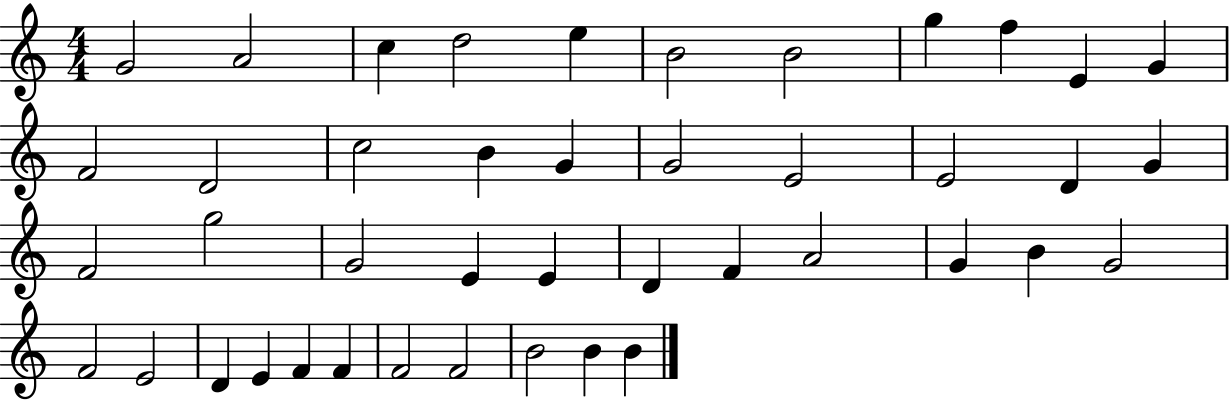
{
  \clef treble
  \numericTimeSignature
  \time 4/4
  \key c \major
  g'2 a'2 | c''4 d''2 e''4 | b'2 b'2 | g''4 f''4 e'4 g'4 | \break f'2 d'2 | c''2 b'4 g'4 | g'2 e'2 | e'2 d'4 g'4 | \break f'2 g''2 | g'2 e'4 e'4 | d'4 f'4 a'2 | g'4 b'4 g'2 | \break f'2 e'2 | d'4 e'4 f'4 f'4 | f'2 f'2 | b'2 b'4 b'4 | \break \bar "|."
}